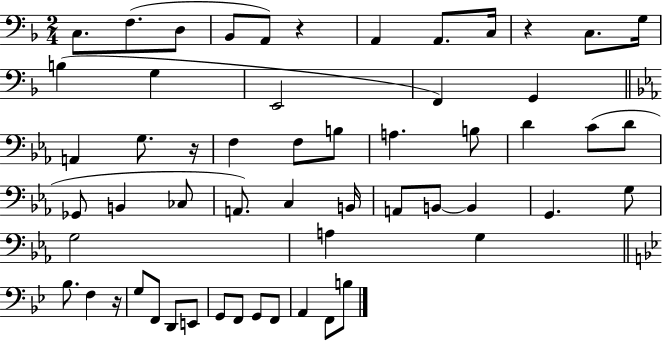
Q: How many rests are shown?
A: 4